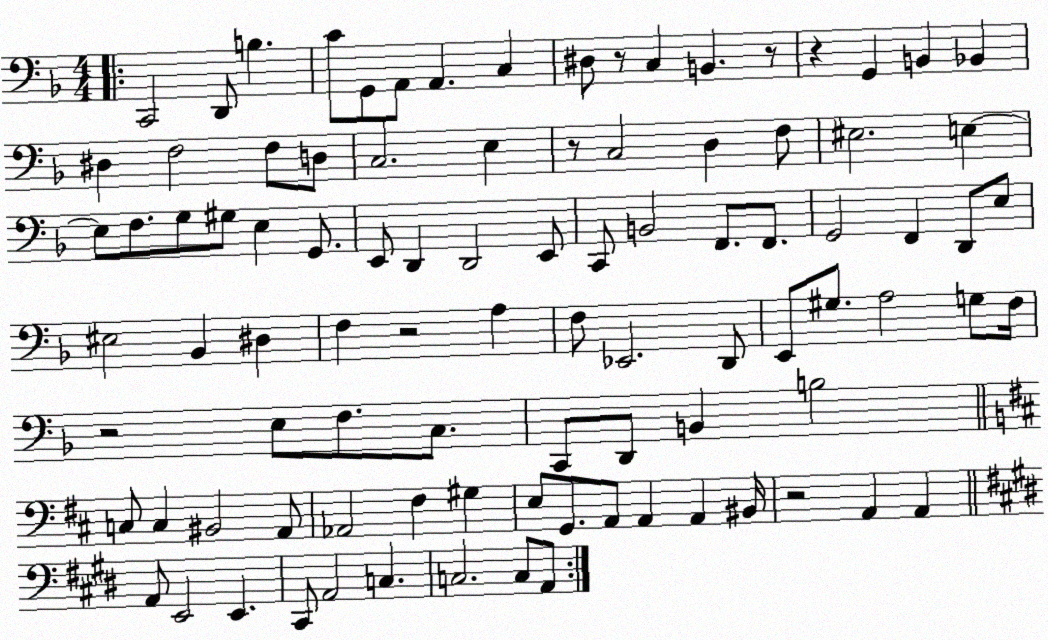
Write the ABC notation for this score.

X:1
T:
M:4/4
L:1/8
K:F clef=bass
|: C,,4 D,, =B,3 | C G,, A,, A,,3 C,2 | ^D, z C,2 =B,,3 z | z2 G,,2 =B,,2 _B,,2 |
^D,2 F,4 F, =D, | C,6 E,2 | z C,4 D,2 F, | ^E,6 =E,2- |
E, F,3/2 G, ^G, E,2 =G,,3/2 | E,, D,,2 D,,4 E,, | C,, =B,,4 F,,3/2 F,,3/2 | G,,4 F,,2 D,, E, |
^E,4 B,,2 ^D,2 | F,2 z4 A,2 | F, _E,,6 D,, | E,, ^G,3/2 A,4 =G, F,/2 |
z4 E, F,3/2 C,3/2 | C,, D,, =B,,2 =B,4 ||
K:D clef=bass
=C, =C,2 ^B,,4 A,, | _A,,4 F,2 ^G,2 | E, G,,3/2 A,, A,,2 A,,2 ^B,,/2 | z4 A,,2 A,,2 ||
K:E clef=bass
A,, E,,4 E,,3 | C,, A,,4 =C,3 | =C,6 =C, A,, :|